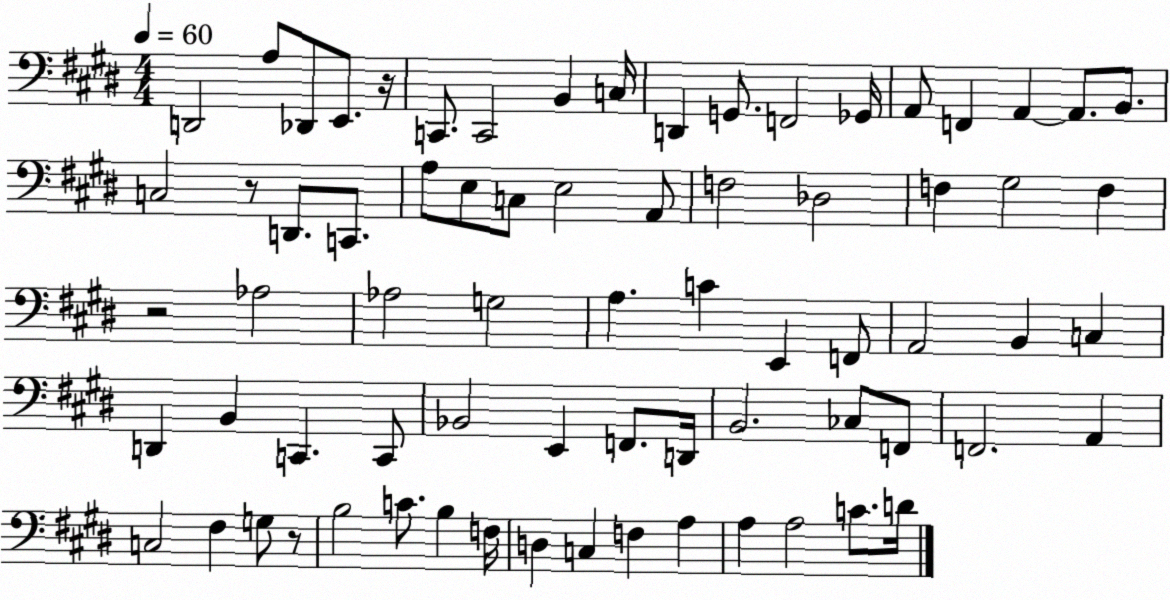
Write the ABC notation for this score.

X:1
T:
M:4/4
L:1/8
Q:1/4=60
K:E clef=bass
=D,,4 A, _D,, E,,3/2 z/2 | =C,,3/2 =C,,4 B,,2 =C,/2 | =D,,2 =G,,3/2 =F,,4 _G,,/2 | A,, =F,,2 A,,2- A,,3/2 B,,3/2 |
=C,4 z =D,,3/2 =C,,3/2 | A, E, =C, E,4 A,, | =F,4 _D,4 | =F,2 G,4 =F,2 |
z4 _A,4 | _A,4 =G,4 | A,3 =C2 E,,2 =F,, | A,,4 B,,2 =C,2 |
=D,,2 B,,2 =C,,3 =C,, | _B,,4 E,,2 =F,,3/2 =D,,/2 | B,,6 _C, =F,, | =F,,6 A,,2 |
=C,4 F,2 =G, z | B,4 =C3/2 B,2 =F,/2 | =D,2 =C,2 =F,2 A,2 | A,2 A,4 =C3/2 =D/2 |]